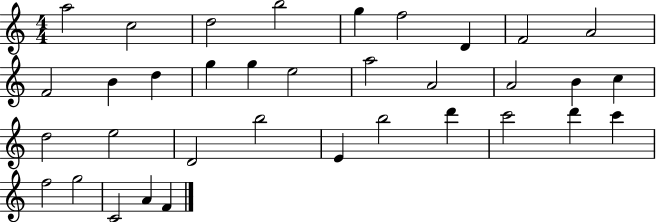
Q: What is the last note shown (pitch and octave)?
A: F4